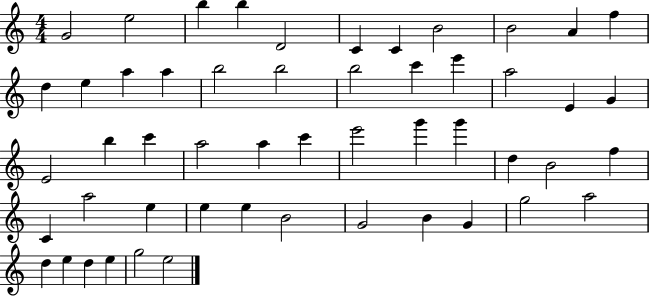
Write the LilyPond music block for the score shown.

{
  \clef treble
  \numericTimeSignature
  \time 4/4
  \key c \major
  g'2 e''2 | b''4 b''4 d'2 | c'4 c'4 b'2 | b'2 a'4 f''4 | \break d''4 e''4 a''4 a''4 | b''2 b''2 | b''2 c'''4 e'''4 | a''2 e'4 g'4 | \break e'2 b''4 c'''4 | a''2 a''4 c'''4 | e'''2 g'''4 g'''4 | d''4 b'2 f''4 | \break c'4 a''2 e''4 | e''4 e''4 b'2 | g'2 b'4 g'4 | g''2 a''2 | \break d''4 e''4 d''4 e''4 | g''2 e''2 | \bar "|."
}